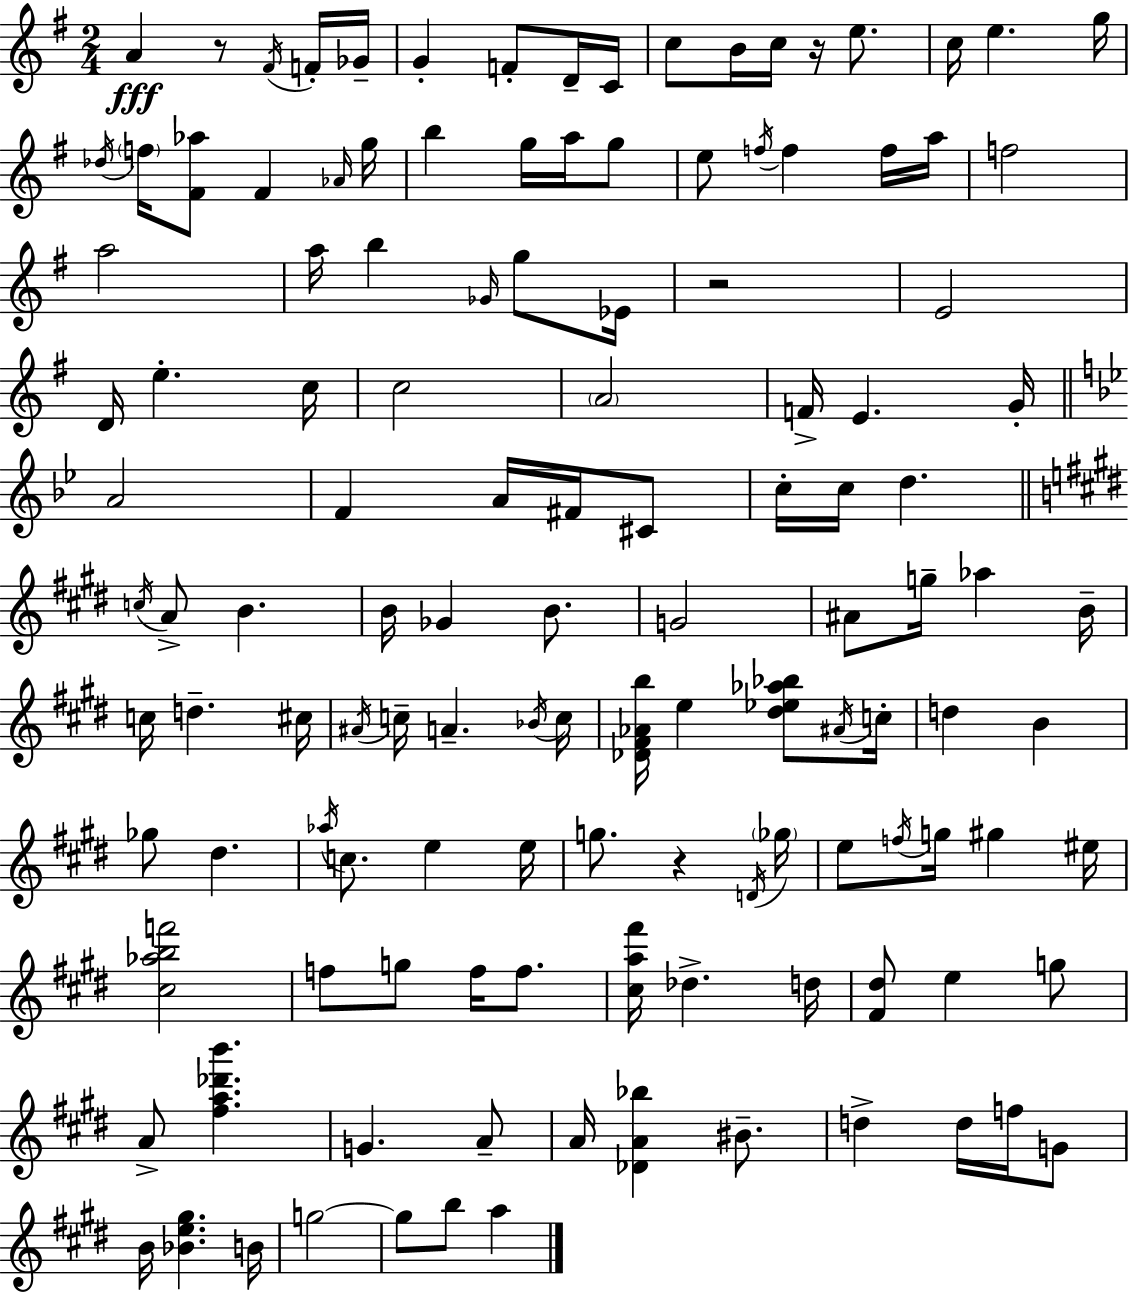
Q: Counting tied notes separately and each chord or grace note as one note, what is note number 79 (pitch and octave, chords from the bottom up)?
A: D5